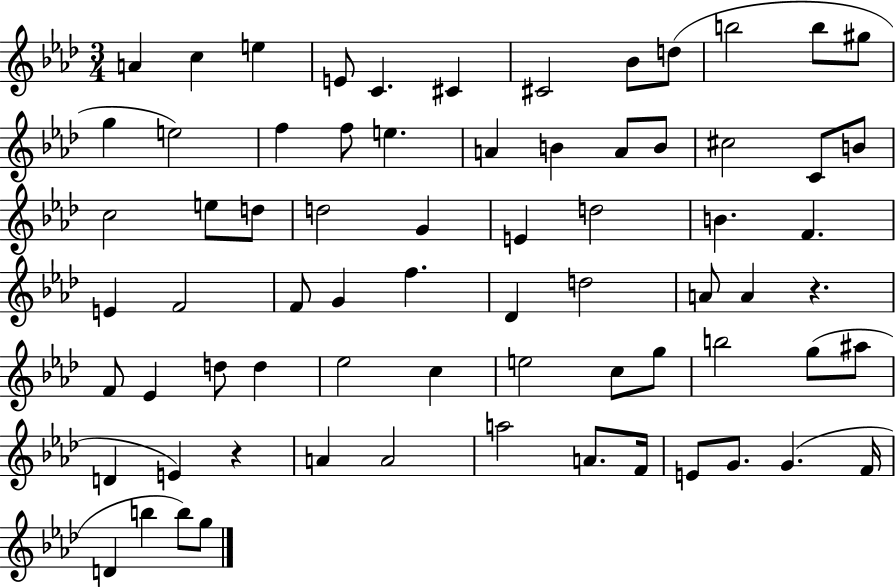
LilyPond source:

{
  \clef treble
  \numericTimeSignature
  \time 3/4
  \key aes \major
  a'4 c''4 e''4 | e'8 c'4. cis'4 | cis'2 bes'8 d''8( | b''2 b''8 gis''8 | \break g''4 e''2) | f''4 f''8 e''4. | a'4 b'4 a'8 b'8 | cis''2 c'8 b'8 | \break c''2 e''8 d''8 | d''2 g'4 | e'4 d''2 | b'4. f'4. | \break e'4 f'2 | f'8 g'4 f''4. | des'4 d''2 | a'8 a'4 r4. | \break f'8 ees'4 d''8 d''4 | ees''2 c''4 | e''2 c''8 g''8 | b''2 g''8( ais''8 | \break d'4 e'4) r4 | a'4 a'2 | a''2 a'8. f'16 | e'8 g'8. g'4.( f'16 | \break d'4 b''4 b''8) g''8 | \bar "|."
}